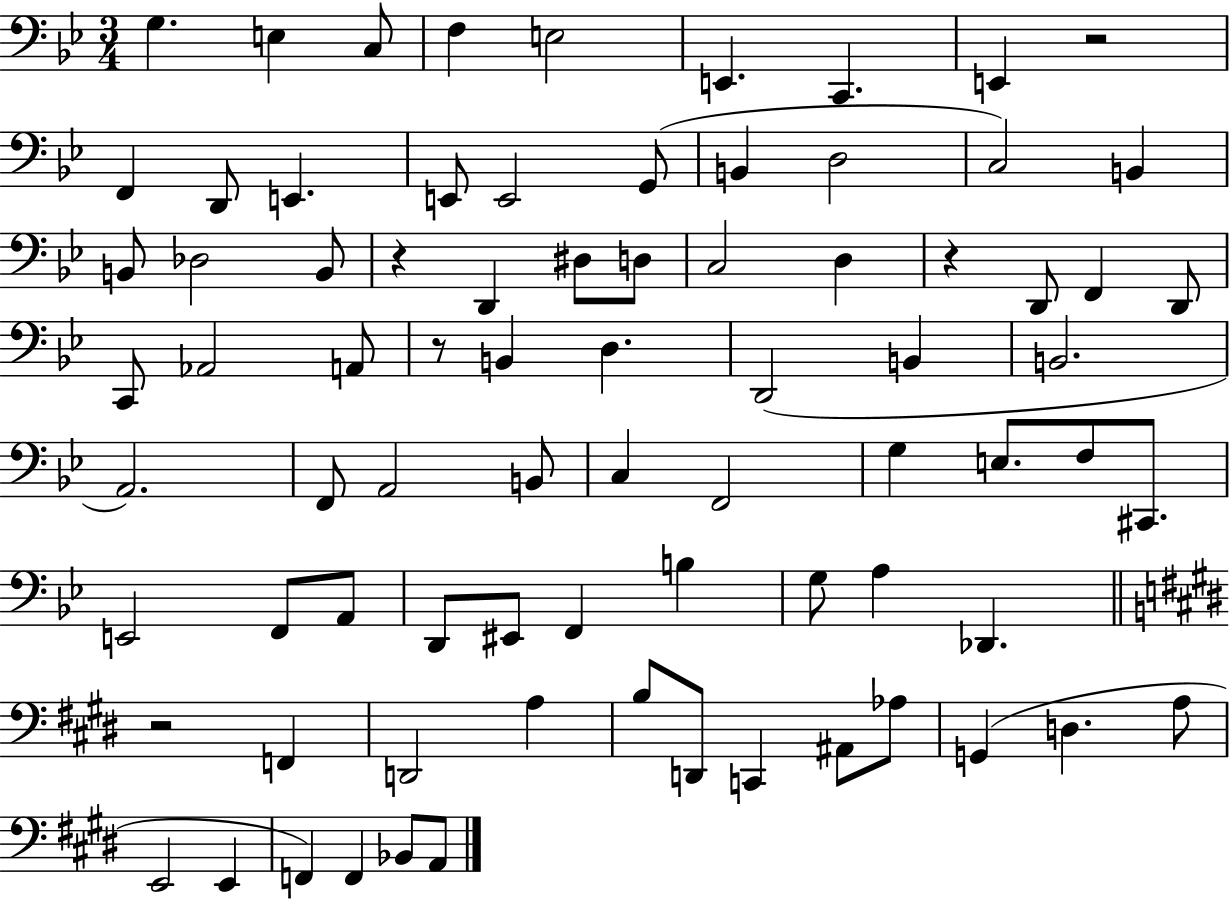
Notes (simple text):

G3/q. E3/q C3/e F3/q E3/h E2/q. C2/q. E2/q R/h F2/q D2/e E2/q. E2/e E2/h G2/e B2/q D3/h C3/h B2/q B2/e Db3/h B2/e R/q D2/q D#3/e D3/e C3/h D3/q R/q D2/e F2/q D2/e C2/e Ab2/h A2/e R/e B2/q D3/q. D2/h B2/q B2/h. A2/h. F2/e A2/h B2/e C3/q F2/h G3/q E3/e. F3/e C#2/e. E2/h F2/e A2/e D2/e E#2/e F2/q B3/q G3/e A3/q Db2/q. R/h F2/q D2/h A3/q B3/e D2/e C2/q A#2/e Ab3/e G2/q D3/q. A3/e E2/h E2/q F2/q F2/q Bb2/e A2/e